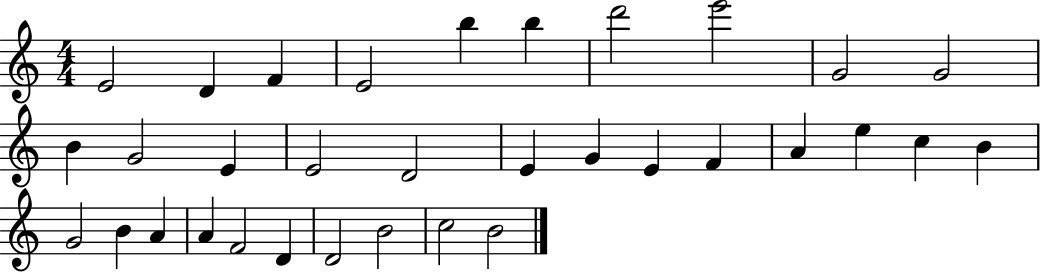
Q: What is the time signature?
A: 4/4